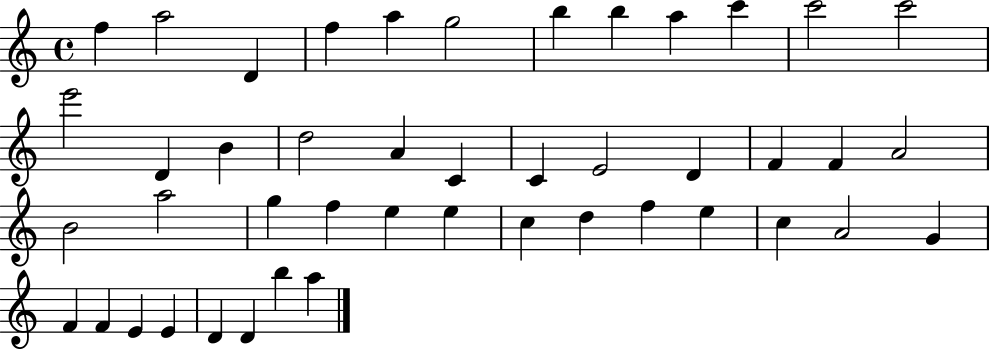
F5/q A5/h D4/q F5/q A5/q G5/h B5/q B5/q A5/q C6/q C6/h C6/h E6/h D4/q B4/q D5/h A4/q C4/q C4/q E4/h D4/q F4/q F4/q A4/h B4/h A5/h G5/q F5/q E5/q E5/q C5/q D5/q F5/q E5/q C5/q A4/h G4/q F4/q F4/q E4/q E4/q D4/q D4/q B5/q A5/q